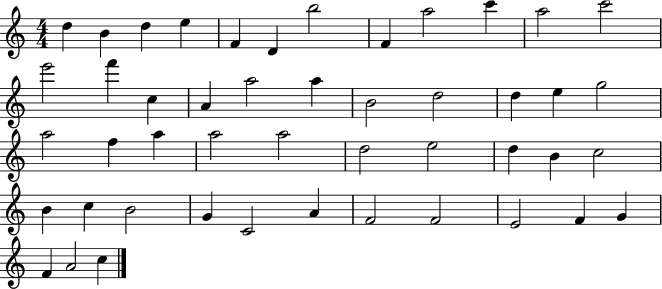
{
  \clef treble
  \numericTimeSignature
  \time 4/4
  \key c \major
  d''4 b'4 d''4 e''4 | f'4 d'4 b''2 | f'4 a''2 c'''4 | a''2 c'''2 | \break e'''2 f'''4 c''4 | a'4 a''2 a''4 | b'2 d''2 | d''4 e''4 g''2 | \break a''2 f''4 a''4 | a''2 a''2 | d''2 e''2 | d''4 b'4 c''2 | \break b'4 c''4 b'2 | g'4 c'2 a'4 | f'2 f'2 | e'2 f'4 g'4 | \break f'4 a'2 c''4 | \bar "|."
}